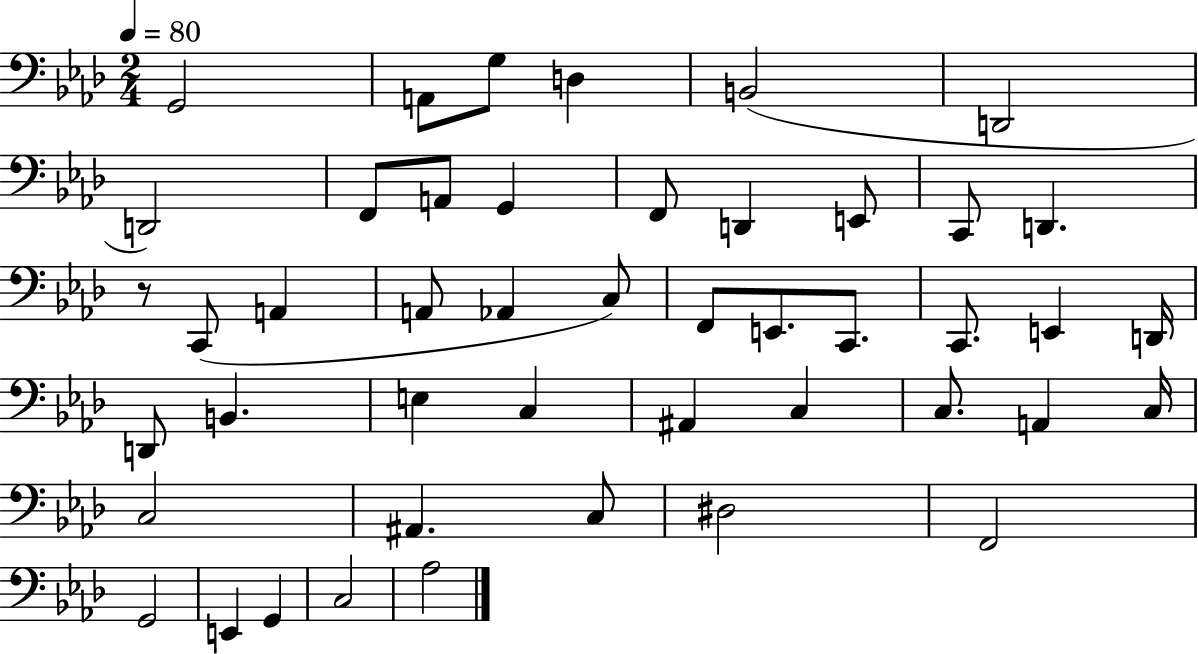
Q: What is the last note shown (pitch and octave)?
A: Ab3